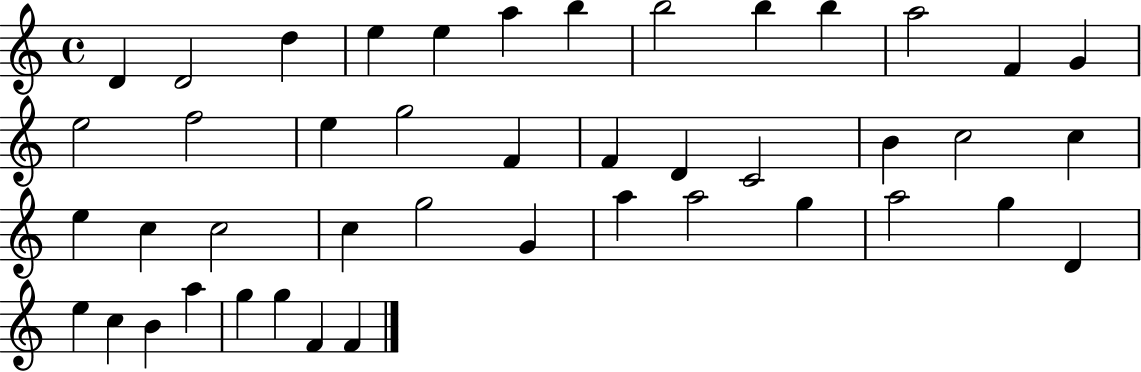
X:1
T:
M:C
L:1/8
K:C
D2 D4 d2 | e2 e2 a2 b2 | b4 b2 b2 | a4 F2 G2 |
e4 f4 | e2 g4 F2 | F2 D2 C4 | B2 c4 c2 |
e2 c2 c4 | c2 g4 G2 | a2 a4 g2 | a4 g2 D2 |
e2 c2 B2 a2 | g2 g2 F2 F2 |]